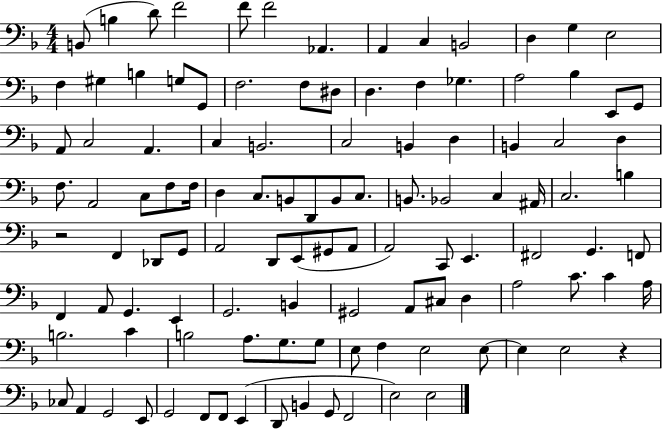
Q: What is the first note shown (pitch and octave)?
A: B2